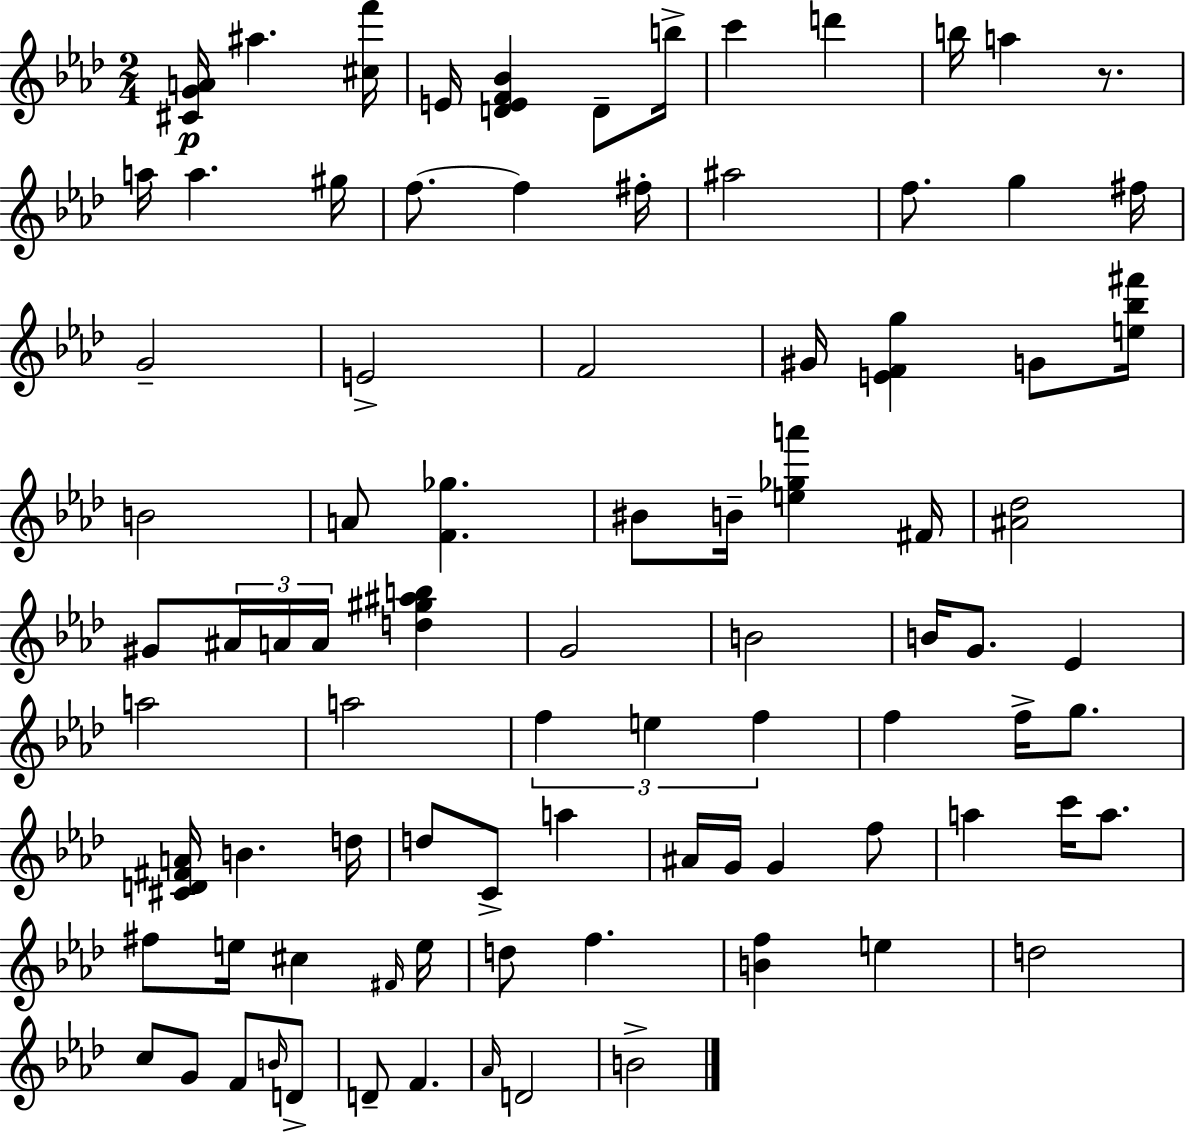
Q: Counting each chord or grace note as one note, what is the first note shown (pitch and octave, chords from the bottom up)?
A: [C#4,G4,A4]